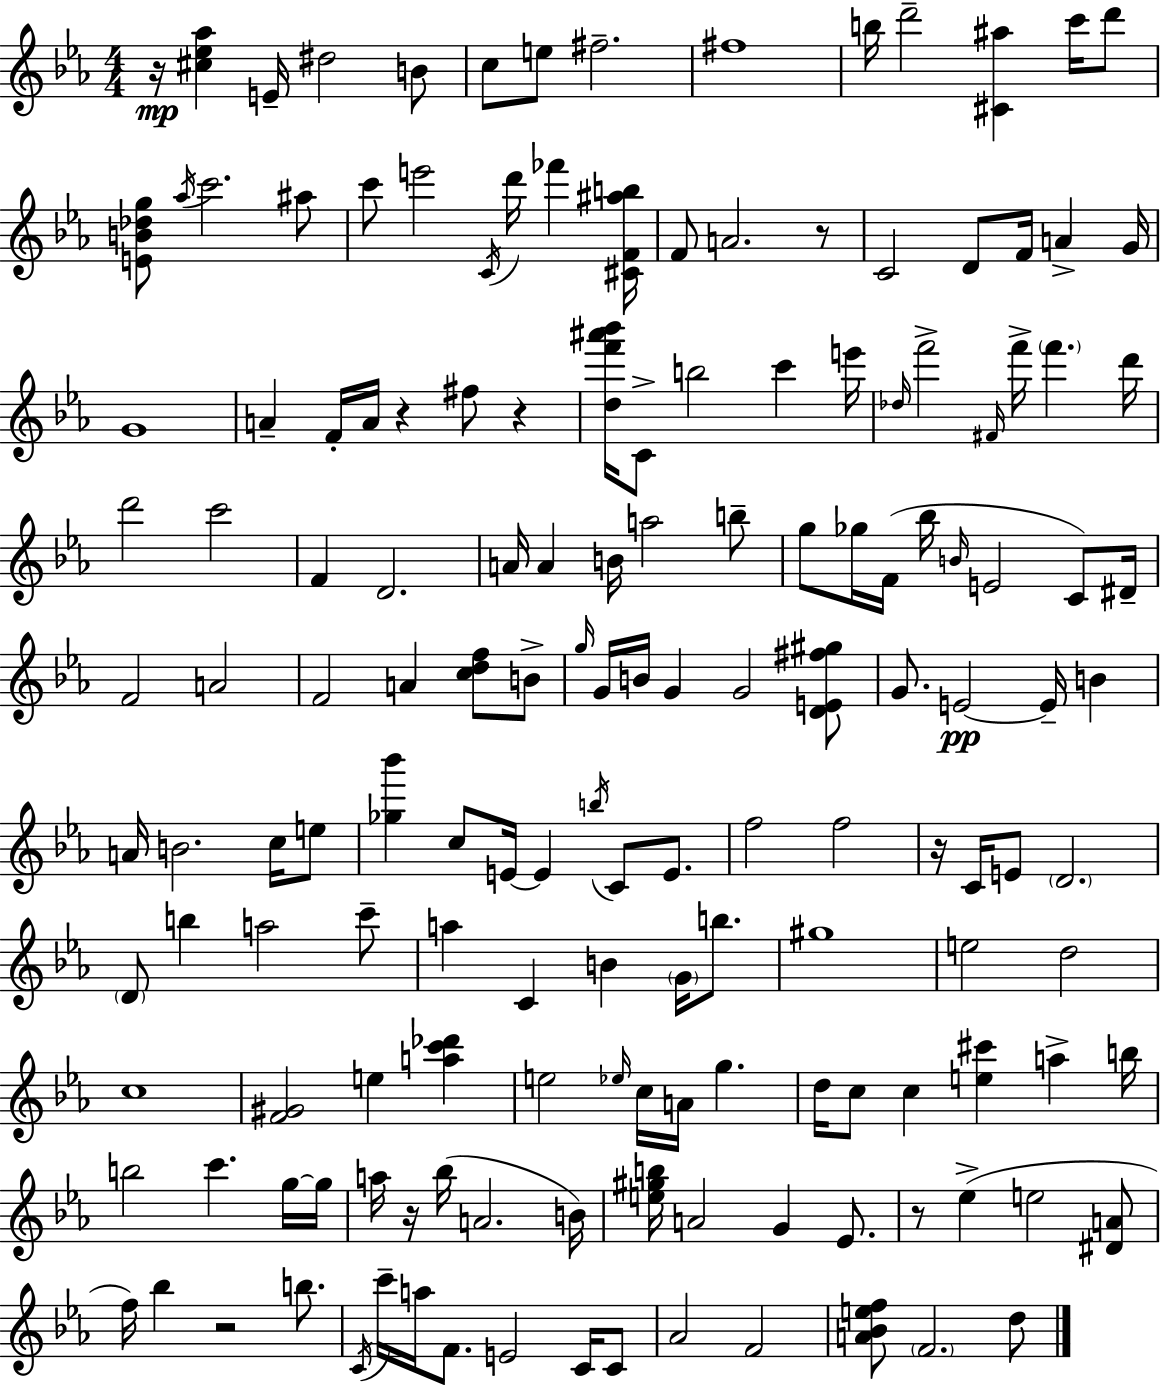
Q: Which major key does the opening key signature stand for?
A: Eb major